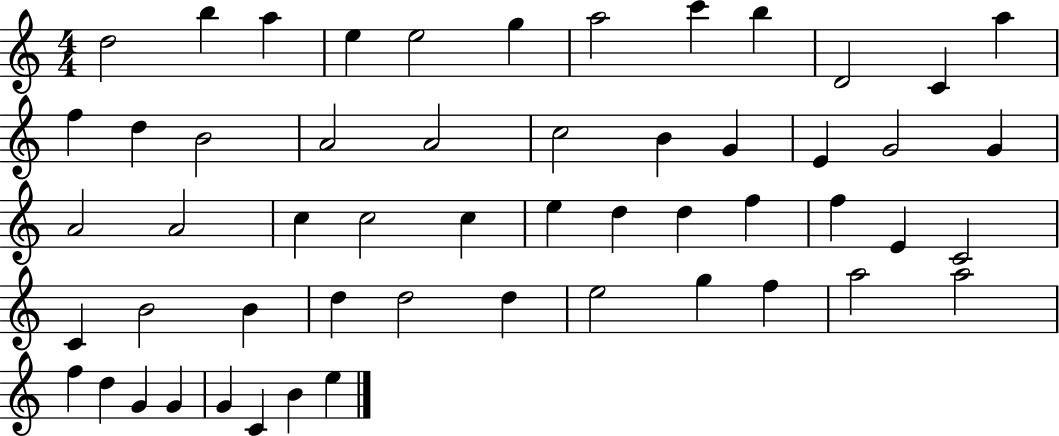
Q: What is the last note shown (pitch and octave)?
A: E5